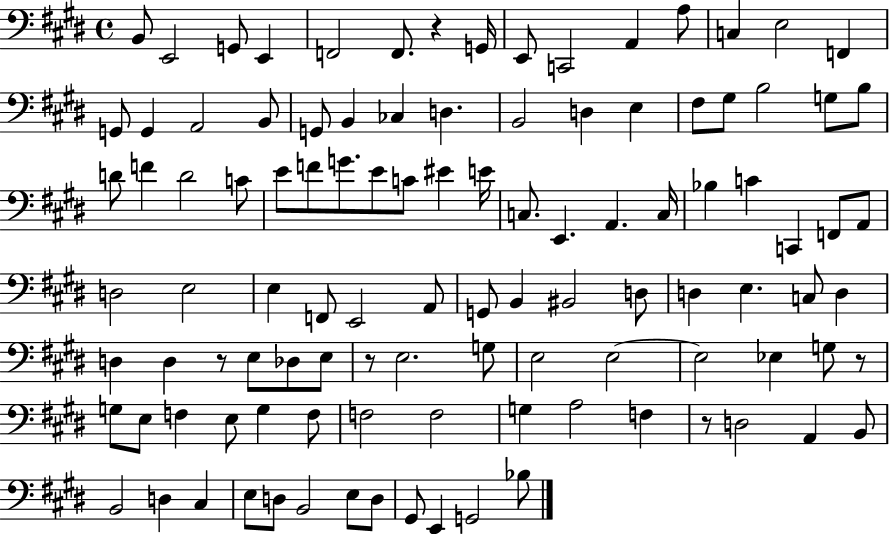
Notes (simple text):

B2/e E2/h G2/e E2/q F2/h F2/e. R/q G2/s E2/e C2/h A2/q A3/e C3/q E3/h F2/q G2/e G2/q A2/h B2/e G2/e B2/q Cb3/q D3/q. B2/h D3/q E3/q F#3/e G#3/e B3/h G3/e B3/e D4/e F4/q D4/h C4/e E4/e F4/e G4/e. E4/e C4/e E#4/q E4/s C3/e. E2/q. A2/q. C3/s Bb3/q C4/q C2/q F2/e A2/e D3/h E3/h E3/q F2/e E2/h A2/e G2/e B2/q B#2/h D3/e D3/q E3/q. C3/e D3/q D3/q D3/q R/e E3/e Db3/e E3/e R/e E3/h. G3/e E3/h E3/h E3/h Eb3/q G3/e R/e G3/e E3/e F3/q E3/e G3/q F3/e F3/h F3/h G3/q A3/h F3/q R/e D3/h A2/q B2/e B2/h D3/q C#3/q E3/e D3/e B2/h E3/e D3/e G#2/e E2/q G2/h Bb3/e